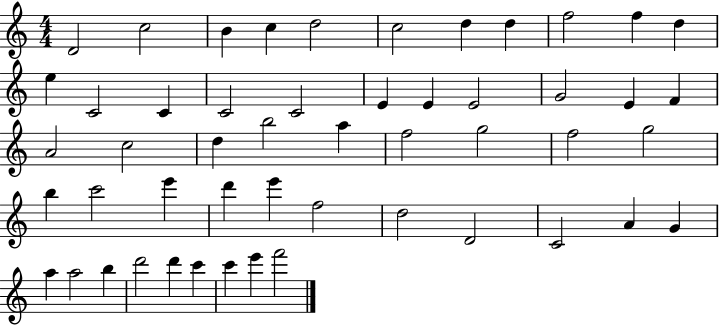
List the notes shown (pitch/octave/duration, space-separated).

D4/h C5/h B4/q C5/q D5/h C5/h D5/q D5/q F5/h F5/q D5/q E5/q C4/h C4/q C4/h C4/h E4/q E4/q E4/h G4/h E4/q F4/q A4/h C5/h D5/q B5/h A5/q F5/h G5/h F5/h G5/h B5/q C6/h E6/q D6/q E6/q F5/h D5/h D4/h C4/h A4/q G4/q A5/q A5/h B5/q D6/h D6/q C6/q C6/q E6/q F6/h